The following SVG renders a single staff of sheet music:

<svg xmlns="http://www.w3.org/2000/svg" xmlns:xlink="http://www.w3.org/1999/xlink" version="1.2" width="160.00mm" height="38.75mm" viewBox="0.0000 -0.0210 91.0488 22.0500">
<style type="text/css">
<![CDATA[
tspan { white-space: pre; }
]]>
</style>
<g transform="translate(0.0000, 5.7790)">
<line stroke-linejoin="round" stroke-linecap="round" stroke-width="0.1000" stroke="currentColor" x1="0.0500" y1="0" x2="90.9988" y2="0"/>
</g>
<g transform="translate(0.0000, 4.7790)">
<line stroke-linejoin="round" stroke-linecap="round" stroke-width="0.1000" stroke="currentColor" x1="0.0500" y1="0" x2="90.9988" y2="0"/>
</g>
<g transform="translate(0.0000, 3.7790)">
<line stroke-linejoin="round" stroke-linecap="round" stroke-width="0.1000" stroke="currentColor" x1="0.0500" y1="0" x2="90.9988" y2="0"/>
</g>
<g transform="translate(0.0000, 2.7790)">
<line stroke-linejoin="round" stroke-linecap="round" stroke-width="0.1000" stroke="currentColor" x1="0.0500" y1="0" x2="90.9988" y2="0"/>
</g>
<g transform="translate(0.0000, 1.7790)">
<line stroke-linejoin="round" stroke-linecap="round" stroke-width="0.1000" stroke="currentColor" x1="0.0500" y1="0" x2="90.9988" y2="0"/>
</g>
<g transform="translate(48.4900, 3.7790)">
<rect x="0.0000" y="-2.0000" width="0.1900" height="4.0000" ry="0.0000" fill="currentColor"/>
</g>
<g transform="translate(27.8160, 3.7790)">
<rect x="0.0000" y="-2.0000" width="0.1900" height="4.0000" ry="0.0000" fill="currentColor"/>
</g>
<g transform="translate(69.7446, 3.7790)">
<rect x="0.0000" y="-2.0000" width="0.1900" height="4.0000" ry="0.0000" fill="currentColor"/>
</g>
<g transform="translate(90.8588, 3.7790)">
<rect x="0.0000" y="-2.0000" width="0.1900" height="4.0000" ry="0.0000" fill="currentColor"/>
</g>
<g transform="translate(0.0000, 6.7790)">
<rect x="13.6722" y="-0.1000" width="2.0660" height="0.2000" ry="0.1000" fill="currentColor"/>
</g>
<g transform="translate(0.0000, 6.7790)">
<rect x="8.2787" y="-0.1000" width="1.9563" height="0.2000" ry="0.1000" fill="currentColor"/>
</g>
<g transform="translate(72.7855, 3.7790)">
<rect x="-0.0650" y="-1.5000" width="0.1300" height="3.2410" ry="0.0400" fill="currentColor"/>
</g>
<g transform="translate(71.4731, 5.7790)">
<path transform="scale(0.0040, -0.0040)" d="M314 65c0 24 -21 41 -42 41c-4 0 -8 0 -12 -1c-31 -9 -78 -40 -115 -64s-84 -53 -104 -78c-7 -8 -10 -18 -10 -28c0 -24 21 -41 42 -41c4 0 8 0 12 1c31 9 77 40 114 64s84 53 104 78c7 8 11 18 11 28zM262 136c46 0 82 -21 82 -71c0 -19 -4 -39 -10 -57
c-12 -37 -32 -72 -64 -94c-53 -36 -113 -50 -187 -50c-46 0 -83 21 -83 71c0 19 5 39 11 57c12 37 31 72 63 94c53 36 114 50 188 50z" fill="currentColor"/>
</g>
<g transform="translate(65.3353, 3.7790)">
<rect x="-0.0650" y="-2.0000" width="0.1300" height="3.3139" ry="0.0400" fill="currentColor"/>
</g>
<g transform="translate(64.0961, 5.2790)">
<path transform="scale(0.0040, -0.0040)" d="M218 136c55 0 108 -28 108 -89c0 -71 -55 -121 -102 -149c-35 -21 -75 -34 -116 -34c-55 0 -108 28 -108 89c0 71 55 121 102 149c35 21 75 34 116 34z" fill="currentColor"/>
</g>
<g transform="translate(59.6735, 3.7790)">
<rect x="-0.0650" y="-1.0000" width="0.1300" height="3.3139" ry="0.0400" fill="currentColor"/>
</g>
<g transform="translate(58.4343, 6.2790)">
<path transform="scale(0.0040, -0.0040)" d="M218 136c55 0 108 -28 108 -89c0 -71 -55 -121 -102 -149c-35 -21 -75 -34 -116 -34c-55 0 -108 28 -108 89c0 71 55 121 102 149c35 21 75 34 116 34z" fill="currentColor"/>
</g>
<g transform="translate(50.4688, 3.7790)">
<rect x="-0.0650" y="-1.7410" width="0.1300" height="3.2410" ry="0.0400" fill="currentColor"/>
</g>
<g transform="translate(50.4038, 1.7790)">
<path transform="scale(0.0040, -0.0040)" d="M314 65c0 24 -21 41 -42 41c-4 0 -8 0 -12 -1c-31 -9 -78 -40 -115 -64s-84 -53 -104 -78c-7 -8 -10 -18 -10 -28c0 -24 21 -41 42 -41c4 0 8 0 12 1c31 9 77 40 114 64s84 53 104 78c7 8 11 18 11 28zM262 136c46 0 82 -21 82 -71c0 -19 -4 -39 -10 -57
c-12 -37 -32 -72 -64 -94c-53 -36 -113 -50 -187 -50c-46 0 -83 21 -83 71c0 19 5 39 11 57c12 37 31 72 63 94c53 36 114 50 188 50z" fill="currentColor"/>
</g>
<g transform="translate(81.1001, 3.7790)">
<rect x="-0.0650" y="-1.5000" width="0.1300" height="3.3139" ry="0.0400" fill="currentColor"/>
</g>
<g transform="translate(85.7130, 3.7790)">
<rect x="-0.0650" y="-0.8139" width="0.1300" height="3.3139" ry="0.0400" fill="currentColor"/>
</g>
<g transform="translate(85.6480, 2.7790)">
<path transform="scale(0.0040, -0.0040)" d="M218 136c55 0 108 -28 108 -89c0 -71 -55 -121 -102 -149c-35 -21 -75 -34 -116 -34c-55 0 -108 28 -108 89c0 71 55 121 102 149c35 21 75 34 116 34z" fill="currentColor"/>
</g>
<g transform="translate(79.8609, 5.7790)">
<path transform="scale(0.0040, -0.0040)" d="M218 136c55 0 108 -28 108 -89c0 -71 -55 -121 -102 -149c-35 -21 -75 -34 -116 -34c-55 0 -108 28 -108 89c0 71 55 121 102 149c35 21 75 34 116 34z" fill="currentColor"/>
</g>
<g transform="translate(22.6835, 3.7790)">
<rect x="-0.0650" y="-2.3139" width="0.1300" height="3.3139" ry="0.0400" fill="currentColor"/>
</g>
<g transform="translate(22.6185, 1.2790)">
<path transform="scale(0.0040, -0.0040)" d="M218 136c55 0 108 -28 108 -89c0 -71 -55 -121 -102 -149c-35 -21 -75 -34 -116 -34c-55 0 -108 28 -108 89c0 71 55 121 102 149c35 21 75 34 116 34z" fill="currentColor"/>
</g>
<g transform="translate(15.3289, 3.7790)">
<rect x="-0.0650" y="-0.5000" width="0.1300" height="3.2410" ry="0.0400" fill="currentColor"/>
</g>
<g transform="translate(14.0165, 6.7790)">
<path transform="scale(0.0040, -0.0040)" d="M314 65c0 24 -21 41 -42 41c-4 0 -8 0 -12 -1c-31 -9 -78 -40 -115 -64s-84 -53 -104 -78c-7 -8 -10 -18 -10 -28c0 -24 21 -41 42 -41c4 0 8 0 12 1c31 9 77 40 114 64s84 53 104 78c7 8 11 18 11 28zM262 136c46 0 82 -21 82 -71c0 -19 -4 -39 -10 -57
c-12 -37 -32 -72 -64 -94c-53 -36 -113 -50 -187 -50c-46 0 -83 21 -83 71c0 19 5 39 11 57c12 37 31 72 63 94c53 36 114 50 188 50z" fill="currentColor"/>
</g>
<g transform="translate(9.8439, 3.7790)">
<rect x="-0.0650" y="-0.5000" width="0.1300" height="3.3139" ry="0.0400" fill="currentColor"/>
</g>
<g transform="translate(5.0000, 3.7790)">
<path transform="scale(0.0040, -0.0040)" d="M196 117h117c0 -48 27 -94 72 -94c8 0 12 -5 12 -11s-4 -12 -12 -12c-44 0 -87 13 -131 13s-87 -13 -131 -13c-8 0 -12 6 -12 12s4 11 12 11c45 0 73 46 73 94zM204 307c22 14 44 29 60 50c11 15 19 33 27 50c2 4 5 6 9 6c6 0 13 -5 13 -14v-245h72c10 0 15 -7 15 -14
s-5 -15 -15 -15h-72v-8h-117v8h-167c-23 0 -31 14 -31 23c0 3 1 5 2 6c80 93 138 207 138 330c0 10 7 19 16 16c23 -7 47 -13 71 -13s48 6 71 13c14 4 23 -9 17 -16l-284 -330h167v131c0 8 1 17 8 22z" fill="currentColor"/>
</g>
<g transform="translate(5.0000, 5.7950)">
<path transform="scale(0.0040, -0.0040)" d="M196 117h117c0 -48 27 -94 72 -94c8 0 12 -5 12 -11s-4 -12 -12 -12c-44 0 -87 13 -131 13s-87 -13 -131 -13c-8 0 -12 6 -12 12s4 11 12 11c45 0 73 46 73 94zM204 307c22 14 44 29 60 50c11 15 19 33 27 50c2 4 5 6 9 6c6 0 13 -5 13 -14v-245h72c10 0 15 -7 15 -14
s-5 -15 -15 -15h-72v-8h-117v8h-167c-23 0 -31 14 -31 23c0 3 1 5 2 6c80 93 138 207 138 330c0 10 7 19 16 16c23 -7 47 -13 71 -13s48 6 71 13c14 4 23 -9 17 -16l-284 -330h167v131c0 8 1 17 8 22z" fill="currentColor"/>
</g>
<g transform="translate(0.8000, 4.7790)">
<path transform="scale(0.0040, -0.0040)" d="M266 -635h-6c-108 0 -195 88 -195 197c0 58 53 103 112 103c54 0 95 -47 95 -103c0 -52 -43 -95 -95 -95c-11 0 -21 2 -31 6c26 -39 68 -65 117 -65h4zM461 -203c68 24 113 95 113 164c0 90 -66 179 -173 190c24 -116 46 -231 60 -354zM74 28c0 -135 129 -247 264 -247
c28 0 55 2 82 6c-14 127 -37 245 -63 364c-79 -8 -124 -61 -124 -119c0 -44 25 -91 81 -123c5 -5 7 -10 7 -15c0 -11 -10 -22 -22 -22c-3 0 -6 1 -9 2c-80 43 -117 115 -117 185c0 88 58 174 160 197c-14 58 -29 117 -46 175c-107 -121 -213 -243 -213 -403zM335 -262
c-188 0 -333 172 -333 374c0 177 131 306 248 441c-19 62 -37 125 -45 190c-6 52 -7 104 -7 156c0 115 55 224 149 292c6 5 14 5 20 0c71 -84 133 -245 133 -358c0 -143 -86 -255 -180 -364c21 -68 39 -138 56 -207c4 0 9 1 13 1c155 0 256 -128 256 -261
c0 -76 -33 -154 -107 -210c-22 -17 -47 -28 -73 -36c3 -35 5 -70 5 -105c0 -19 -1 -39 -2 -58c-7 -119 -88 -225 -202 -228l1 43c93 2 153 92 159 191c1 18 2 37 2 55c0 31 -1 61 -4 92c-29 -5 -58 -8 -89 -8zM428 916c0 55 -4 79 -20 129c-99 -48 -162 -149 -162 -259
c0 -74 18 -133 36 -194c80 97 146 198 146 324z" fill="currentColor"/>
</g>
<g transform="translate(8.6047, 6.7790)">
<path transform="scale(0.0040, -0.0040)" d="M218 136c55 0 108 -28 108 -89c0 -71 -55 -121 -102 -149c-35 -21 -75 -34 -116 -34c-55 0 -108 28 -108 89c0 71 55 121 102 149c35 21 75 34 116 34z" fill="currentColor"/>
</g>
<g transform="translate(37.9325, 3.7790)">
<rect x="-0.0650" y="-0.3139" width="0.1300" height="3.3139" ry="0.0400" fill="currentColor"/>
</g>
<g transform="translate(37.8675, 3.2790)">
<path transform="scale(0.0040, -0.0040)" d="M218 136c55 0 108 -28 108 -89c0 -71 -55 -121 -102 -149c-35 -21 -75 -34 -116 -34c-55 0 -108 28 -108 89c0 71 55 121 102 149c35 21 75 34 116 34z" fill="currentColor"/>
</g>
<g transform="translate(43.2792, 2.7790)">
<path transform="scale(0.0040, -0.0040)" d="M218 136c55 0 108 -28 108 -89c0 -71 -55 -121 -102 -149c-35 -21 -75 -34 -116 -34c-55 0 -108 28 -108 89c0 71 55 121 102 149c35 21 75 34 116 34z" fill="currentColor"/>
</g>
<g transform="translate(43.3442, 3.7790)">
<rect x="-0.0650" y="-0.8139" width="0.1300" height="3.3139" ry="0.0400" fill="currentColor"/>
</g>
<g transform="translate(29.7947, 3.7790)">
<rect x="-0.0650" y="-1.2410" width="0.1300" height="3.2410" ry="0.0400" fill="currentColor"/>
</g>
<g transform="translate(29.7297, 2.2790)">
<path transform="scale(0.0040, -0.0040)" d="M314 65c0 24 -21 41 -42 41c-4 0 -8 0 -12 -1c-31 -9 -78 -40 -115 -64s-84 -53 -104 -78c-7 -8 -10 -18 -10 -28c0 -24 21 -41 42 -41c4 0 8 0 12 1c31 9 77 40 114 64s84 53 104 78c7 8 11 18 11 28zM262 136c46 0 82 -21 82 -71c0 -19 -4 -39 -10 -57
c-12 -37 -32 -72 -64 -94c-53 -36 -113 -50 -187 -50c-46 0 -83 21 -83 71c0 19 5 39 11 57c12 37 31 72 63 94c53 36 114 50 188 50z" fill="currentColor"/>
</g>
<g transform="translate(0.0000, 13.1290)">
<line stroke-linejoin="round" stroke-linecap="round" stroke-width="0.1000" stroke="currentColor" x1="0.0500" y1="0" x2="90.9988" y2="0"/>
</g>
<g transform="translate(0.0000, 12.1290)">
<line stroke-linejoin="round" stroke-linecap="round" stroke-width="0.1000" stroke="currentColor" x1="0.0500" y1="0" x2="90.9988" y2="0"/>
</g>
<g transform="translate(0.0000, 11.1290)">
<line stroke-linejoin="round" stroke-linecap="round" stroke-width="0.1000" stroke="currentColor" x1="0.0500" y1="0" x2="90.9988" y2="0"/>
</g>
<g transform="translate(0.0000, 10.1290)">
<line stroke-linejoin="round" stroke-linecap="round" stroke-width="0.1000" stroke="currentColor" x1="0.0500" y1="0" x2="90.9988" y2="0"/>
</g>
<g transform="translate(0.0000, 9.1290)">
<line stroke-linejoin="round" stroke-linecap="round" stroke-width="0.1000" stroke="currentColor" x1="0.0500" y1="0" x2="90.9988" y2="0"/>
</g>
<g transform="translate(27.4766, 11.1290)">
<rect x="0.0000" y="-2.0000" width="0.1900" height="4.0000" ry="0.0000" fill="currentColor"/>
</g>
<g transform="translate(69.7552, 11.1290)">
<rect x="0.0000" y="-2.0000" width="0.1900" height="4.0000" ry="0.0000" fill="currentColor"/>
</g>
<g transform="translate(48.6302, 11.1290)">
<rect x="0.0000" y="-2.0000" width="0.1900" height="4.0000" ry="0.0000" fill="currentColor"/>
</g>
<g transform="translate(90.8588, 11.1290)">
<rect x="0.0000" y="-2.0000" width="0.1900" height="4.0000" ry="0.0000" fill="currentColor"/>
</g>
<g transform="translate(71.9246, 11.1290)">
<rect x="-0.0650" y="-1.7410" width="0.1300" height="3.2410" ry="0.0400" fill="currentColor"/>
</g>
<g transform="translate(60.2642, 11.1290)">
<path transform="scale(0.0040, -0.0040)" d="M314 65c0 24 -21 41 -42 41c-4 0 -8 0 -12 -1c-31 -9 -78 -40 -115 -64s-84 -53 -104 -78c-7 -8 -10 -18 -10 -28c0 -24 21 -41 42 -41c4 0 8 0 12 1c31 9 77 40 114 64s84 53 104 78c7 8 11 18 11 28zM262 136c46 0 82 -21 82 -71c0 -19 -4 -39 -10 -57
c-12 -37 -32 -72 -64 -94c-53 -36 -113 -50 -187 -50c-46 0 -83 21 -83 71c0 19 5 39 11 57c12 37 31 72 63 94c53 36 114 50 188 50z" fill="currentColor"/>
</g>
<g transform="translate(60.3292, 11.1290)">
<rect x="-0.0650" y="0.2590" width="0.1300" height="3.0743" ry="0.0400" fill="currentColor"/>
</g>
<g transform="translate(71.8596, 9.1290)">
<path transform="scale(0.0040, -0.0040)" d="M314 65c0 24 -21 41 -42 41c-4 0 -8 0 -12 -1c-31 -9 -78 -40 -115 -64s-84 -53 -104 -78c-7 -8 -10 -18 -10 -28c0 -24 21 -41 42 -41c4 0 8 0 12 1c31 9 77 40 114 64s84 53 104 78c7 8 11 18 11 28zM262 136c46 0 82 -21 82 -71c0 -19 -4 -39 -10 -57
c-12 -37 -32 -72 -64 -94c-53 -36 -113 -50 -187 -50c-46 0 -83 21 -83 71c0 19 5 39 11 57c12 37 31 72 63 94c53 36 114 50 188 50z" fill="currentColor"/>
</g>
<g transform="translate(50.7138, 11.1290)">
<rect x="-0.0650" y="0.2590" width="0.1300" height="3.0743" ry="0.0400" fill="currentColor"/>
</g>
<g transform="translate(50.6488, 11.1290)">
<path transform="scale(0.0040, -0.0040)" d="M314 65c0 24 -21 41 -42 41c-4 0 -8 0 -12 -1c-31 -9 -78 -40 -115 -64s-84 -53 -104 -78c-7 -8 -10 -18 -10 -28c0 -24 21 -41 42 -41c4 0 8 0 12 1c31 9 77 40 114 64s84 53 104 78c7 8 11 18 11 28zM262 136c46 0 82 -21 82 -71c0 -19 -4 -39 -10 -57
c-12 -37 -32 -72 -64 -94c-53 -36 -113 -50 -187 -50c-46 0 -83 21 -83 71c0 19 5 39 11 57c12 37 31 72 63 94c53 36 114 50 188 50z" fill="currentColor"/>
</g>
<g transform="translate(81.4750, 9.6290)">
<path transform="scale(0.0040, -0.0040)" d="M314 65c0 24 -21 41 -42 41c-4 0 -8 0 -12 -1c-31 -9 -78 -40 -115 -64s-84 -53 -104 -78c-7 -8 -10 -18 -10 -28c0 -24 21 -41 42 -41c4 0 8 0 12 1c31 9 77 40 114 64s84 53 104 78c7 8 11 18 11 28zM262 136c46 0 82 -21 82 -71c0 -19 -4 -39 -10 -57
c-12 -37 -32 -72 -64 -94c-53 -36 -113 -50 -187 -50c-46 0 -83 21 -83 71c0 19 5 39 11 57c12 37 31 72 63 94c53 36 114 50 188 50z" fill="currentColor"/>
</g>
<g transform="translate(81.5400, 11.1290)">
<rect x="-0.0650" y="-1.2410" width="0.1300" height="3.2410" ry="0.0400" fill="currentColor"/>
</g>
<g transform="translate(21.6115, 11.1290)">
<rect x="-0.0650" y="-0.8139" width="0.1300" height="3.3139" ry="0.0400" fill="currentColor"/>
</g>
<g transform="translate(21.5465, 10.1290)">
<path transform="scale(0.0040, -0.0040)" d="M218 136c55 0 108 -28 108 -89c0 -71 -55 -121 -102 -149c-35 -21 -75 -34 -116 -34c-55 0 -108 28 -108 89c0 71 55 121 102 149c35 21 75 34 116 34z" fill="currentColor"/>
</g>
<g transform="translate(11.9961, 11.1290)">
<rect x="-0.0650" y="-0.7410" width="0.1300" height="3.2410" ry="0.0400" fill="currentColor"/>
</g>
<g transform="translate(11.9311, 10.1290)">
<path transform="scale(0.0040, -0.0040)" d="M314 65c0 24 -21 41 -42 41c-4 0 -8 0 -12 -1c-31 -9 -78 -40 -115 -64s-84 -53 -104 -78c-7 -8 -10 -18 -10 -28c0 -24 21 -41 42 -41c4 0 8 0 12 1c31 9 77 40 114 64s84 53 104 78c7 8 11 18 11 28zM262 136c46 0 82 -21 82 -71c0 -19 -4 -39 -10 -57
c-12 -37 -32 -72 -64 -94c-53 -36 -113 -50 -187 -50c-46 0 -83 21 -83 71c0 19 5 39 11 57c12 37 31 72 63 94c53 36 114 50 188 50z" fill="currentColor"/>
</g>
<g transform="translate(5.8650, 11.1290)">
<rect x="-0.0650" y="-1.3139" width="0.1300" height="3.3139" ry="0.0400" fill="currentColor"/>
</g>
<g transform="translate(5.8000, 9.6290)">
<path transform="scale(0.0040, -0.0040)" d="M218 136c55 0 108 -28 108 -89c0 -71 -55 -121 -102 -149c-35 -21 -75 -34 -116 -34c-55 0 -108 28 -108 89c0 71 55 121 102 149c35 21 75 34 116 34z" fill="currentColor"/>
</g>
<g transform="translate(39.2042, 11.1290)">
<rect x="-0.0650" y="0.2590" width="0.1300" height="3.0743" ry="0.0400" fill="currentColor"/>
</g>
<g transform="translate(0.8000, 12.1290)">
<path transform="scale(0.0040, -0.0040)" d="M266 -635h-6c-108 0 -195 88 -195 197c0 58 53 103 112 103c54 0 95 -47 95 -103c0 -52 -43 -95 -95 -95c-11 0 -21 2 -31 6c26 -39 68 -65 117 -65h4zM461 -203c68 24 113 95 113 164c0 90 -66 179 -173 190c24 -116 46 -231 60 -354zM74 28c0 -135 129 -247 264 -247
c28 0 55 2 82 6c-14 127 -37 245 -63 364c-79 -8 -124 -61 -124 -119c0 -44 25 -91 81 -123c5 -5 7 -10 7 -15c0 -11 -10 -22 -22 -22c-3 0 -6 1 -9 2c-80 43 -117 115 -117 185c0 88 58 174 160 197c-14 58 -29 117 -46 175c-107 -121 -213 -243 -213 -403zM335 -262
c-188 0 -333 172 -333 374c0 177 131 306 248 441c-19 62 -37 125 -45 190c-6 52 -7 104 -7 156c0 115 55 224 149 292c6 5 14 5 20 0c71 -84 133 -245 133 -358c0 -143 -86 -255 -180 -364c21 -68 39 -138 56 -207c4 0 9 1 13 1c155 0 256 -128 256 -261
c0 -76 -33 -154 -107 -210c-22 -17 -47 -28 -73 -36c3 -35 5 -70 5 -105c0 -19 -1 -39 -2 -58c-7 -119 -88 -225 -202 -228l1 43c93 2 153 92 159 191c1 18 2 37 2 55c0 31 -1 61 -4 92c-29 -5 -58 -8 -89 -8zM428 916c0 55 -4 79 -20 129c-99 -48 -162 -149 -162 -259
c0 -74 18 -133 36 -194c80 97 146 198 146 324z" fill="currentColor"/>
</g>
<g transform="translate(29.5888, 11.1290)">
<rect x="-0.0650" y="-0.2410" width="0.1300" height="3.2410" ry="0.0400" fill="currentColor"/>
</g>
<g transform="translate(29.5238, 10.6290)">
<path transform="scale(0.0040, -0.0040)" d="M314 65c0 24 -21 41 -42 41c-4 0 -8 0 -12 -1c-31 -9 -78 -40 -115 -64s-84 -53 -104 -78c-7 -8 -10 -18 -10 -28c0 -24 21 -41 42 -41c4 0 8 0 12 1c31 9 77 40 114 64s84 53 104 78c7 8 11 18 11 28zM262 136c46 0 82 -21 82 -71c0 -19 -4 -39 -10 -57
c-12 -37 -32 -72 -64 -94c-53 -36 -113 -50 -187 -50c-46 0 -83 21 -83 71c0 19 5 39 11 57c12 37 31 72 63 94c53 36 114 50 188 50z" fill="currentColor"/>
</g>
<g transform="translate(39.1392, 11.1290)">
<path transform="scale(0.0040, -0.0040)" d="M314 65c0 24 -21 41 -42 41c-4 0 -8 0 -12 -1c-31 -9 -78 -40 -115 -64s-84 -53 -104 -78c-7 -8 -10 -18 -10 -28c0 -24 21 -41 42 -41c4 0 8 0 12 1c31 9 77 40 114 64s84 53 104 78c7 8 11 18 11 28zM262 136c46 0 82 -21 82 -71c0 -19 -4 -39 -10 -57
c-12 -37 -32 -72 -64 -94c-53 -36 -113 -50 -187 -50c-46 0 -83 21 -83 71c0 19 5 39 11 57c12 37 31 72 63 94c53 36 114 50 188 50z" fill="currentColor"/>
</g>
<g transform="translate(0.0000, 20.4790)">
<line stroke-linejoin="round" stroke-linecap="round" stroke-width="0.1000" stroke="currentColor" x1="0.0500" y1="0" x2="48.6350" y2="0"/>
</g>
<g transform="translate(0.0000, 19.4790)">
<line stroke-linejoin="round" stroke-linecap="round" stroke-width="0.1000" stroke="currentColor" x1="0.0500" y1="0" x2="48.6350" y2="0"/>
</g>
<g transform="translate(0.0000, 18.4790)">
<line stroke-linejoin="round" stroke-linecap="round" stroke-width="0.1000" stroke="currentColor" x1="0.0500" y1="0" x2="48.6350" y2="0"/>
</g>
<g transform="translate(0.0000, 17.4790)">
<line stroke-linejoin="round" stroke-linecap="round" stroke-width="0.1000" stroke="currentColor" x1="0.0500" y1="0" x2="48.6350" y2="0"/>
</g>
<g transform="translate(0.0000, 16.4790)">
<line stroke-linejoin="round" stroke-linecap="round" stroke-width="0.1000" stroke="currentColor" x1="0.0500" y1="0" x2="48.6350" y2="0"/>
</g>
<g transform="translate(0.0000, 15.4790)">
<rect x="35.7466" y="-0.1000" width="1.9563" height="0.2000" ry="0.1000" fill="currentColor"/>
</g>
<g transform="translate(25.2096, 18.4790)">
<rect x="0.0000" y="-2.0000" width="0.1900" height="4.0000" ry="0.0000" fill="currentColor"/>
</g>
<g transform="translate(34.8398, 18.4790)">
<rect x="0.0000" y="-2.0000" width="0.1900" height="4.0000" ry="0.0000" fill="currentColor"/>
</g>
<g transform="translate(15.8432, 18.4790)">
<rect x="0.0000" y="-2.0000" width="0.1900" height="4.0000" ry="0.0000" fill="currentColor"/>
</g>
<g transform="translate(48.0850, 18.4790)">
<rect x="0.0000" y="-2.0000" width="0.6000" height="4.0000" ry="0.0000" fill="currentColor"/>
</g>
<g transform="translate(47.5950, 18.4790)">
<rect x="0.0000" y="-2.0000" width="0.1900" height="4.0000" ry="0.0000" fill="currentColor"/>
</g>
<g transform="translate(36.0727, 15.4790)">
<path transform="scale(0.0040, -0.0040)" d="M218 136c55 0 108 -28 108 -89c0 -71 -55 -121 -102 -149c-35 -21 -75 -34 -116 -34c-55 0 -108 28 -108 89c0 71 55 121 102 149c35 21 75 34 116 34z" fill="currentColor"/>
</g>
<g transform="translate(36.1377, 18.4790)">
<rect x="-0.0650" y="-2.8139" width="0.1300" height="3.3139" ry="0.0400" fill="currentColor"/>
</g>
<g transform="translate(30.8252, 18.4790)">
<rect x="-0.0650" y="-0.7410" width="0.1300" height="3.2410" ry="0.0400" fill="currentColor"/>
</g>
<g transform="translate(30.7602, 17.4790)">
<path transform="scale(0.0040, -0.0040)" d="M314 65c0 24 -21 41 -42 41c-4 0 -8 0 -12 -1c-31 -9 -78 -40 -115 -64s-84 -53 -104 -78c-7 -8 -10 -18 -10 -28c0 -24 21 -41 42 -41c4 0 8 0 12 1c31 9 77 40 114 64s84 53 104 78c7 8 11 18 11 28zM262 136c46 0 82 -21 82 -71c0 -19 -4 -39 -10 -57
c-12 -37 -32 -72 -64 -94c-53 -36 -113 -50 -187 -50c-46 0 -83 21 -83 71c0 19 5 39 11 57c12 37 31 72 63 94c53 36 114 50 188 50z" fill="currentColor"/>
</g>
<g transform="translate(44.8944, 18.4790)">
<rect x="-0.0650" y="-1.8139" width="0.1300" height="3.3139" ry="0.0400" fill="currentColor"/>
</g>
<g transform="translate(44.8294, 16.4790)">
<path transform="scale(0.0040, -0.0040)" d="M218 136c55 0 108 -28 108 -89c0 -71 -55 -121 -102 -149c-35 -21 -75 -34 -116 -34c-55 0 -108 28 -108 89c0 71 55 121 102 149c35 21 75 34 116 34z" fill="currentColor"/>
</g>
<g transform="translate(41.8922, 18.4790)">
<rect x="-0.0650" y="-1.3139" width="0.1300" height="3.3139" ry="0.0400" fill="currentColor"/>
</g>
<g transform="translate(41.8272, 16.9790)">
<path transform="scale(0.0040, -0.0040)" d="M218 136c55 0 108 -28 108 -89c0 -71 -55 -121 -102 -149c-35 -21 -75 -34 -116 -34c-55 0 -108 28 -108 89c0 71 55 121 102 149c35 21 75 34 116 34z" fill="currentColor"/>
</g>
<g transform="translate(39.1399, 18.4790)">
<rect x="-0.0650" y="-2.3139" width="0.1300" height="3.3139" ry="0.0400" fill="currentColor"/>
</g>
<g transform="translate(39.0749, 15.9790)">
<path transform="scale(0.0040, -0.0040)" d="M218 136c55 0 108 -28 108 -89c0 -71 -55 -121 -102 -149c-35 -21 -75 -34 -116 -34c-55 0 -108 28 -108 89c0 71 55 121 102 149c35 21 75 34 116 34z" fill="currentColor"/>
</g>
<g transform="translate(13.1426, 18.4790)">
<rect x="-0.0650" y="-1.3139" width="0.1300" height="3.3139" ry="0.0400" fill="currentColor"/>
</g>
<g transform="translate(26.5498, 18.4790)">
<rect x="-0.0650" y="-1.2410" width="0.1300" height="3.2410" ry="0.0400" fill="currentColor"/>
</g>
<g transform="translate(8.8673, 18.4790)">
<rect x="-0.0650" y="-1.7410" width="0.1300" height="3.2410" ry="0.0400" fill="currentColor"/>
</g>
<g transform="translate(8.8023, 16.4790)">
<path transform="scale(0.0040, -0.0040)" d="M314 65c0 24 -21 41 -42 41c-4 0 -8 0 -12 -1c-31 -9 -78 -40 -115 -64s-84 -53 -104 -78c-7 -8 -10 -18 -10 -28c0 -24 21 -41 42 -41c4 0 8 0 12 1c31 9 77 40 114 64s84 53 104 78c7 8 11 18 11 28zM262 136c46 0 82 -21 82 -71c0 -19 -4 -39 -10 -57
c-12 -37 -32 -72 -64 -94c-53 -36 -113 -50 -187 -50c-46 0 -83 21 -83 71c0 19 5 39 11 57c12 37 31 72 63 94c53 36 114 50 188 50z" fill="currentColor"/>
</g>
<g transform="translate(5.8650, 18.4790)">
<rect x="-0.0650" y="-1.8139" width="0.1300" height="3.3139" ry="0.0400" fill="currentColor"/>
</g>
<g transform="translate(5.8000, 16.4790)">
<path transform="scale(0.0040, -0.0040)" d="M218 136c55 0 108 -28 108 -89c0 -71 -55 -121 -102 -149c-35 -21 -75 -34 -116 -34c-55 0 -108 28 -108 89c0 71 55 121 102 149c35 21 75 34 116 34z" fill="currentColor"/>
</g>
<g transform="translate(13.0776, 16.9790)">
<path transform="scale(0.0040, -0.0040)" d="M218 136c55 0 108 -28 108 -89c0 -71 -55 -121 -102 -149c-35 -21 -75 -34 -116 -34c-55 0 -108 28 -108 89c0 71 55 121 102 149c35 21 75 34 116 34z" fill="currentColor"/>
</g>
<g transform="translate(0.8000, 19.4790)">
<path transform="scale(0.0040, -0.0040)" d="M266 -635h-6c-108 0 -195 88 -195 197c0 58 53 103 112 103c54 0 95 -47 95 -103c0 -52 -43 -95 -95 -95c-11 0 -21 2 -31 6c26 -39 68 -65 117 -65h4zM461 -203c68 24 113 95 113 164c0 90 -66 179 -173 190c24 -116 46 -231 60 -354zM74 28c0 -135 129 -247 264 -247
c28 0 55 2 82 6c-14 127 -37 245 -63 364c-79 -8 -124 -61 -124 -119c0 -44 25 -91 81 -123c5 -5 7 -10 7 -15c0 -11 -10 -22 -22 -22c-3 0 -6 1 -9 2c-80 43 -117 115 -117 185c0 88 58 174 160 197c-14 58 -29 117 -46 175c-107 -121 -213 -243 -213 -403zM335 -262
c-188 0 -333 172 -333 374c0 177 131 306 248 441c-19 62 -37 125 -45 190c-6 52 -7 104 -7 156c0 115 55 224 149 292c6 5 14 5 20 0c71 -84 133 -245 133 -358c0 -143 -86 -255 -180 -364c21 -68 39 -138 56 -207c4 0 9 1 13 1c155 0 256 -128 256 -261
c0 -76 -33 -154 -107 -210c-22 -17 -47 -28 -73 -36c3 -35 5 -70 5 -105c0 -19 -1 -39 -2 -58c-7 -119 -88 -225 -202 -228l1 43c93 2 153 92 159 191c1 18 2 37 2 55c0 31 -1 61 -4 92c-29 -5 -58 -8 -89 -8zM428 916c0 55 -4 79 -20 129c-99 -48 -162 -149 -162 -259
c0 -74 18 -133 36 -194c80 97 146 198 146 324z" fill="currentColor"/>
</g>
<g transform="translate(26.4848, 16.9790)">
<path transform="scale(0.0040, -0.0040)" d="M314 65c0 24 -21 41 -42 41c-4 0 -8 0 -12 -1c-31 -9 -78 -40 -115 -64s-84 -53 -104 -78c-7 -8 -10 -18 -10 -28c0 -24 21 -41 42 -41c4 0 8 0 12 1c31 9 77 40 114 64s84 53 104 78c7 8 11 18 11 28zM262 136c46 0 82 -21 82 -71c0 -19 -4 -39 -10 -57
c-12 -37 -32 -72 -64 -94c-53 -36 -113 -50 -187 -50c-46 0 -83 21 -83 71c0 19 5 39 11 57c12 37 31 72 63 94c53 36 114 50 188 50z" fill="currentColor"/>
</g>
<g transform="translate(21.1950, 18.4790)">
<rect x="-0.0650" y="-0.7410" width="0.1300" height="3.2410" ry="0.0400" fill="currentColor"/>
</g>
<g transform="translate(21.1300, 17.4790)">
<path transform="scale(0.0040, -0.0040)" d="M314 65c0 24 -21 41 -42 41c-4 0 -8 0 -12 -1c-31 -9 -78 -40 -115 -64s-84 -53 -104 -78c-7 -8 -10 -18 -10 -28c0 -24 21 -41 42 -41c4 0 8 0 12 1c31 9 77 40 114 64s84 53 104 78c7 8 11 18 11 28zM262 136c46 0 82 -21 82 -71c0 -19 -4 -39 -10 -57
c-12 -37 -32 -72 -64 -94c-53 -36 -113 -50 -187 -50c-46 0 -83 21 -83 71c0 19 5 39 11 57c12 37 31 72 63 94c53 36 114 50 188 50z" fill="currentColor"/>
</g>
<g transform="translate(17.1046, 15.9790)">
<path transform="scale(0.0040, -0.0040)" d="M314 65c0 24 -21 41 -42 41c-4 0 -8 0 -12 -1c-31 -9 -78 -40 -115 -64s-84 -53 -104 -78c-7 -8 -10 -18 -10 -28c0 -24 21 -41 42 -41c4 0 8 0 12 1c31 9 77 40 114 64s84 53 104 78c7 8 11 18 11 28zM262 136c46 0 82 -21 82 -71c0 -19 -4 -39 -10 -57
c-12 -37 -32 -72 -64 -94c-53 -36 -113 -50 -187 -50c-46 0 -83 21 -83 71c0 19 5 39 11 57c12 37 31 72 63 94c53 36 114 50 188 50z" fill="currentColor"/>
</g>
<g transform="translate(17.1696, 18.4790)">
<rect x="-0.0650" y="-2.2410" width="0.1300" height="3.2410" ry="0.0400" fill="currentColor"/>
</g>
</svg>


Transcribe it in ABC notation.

X:1
T:
M:4/4
L:1/8
K:C
C2 C4 g2 | e4 c2 d2 | f4 D2 F2 | E4 E2 d2 |
e2 d4 d2 | c4 B4 | B4 B4 | f4 e4 |
f2 f4 e2 | g4 d4 | e4 d4 | a2 g2 e2 f2 |]